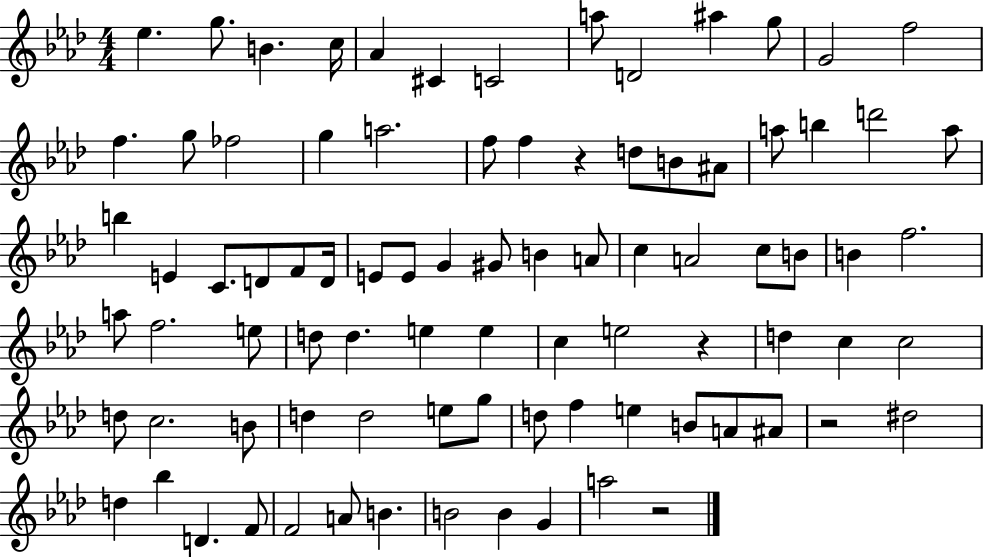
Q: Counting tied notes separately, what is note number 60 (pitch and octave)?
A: B4